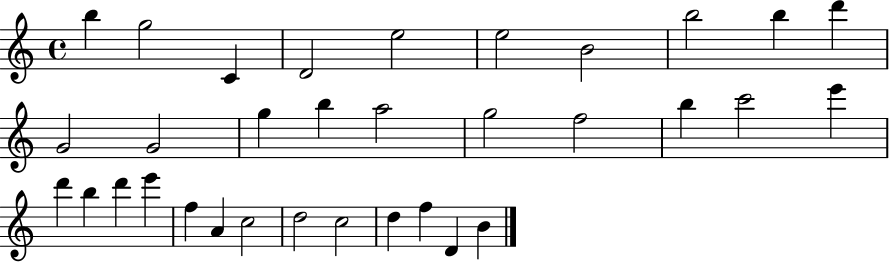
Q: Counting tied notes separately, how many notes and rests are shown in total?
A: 33